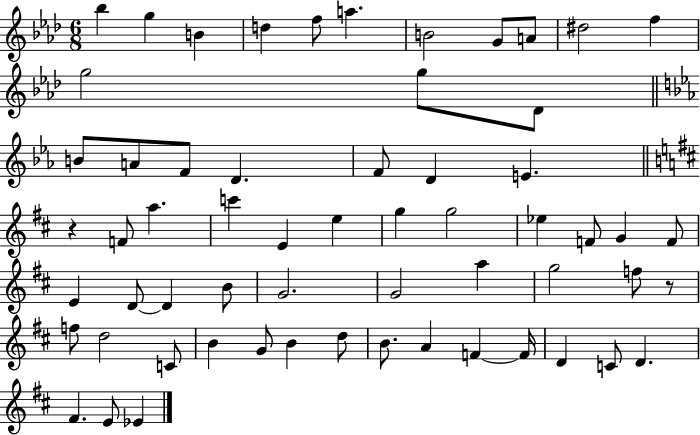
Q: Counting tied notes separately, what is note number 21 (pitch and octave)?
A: E4